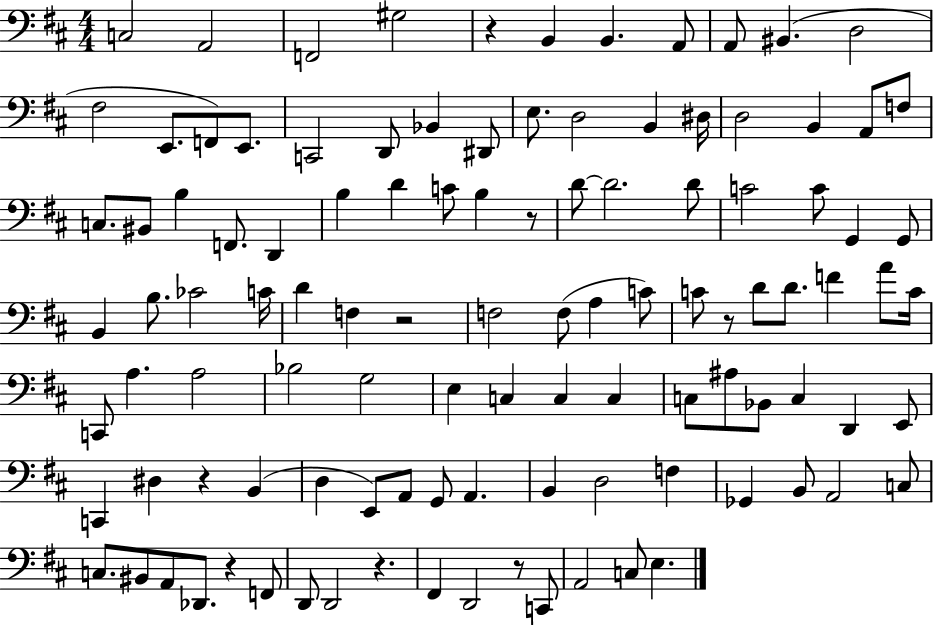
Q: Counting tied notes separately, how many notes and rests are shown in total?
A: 109